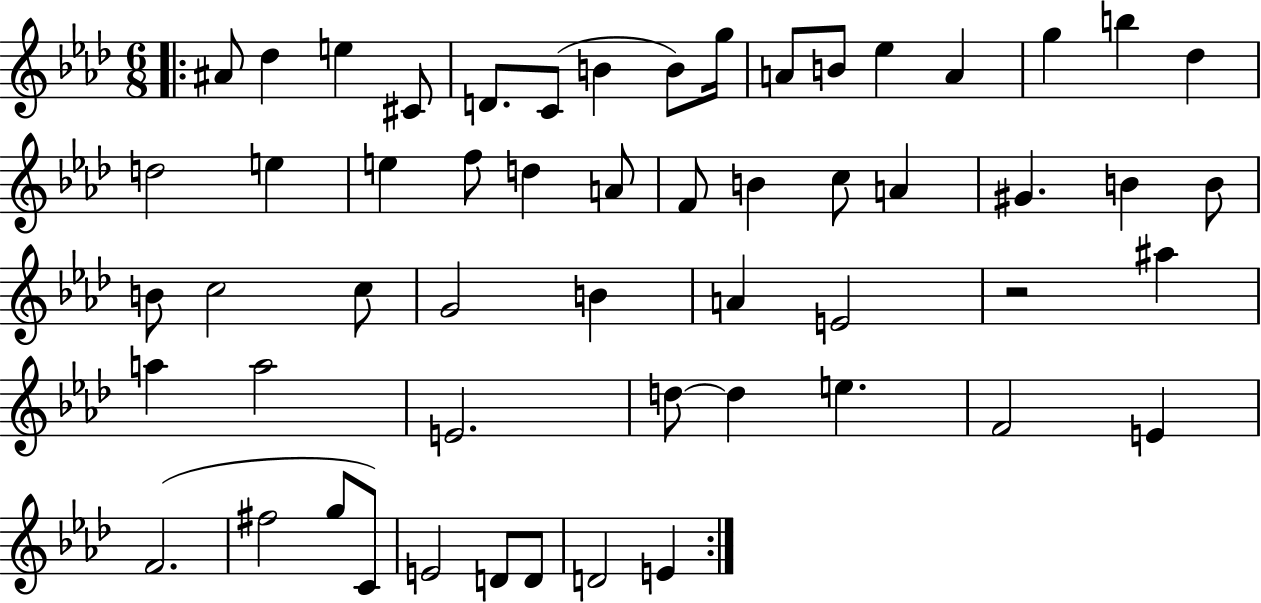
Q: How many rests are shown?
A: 1